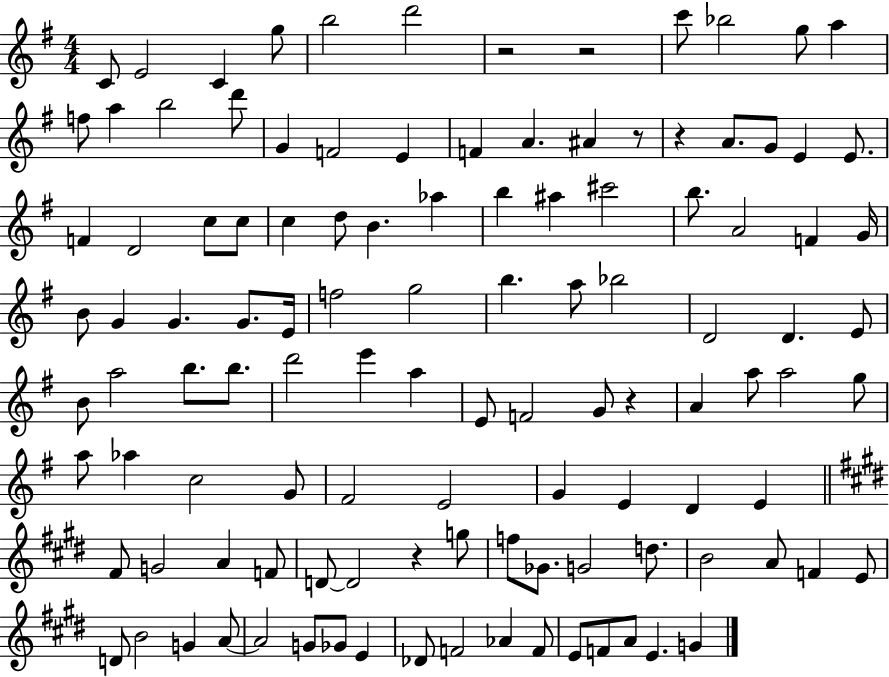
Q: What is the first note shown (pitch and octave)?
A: C4